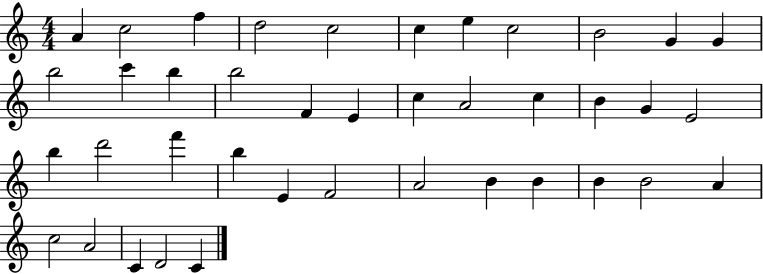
A4/q C5/h F5/q D5/h C5/h C5/q E5/q C5/h B4/h G4/q G4/q B5/h C6/q B5/q B5/h F4/q E4/q C5/q A4/h C5/q B4/q G4/q E4/h B5/q D6/h F6/q B5/q E4/q F4/h A4/h B4/q B4/q B4/q B4/h A4/q C5/h A4/h C4/q D4/h C4/q